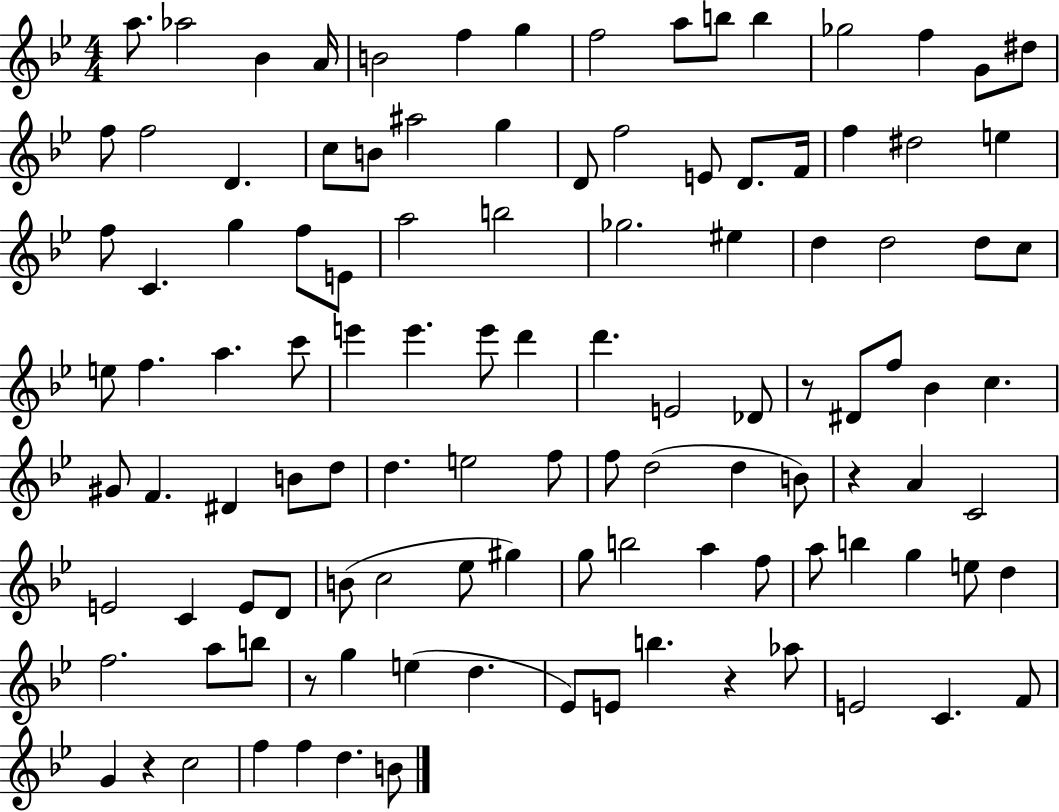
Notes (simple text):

A5/e. Ab5/h Bb4/q A4/s B4/h F5/q G5/q F5/h A5/e B5/e B5/q Gb5/h F5/q G4/e D#5/e F5/e F5/h D4/q. C5/e B4/e A#5/h G5/q D4/e F5/h E4/e D4/e. F4/s F5/q D#5/h E5/q F5/e C4/q. G5/q F5/e E4/e A5/h B5/h Gb5/h. E#5/q D5/q D5/h D5/e C5/e E5/e F5/q. A5/q. C6/e E6/q E6/q. E6/e D6/q D6/q. E4/h Db4/e R/e D#4/e F5/e Bb4/q C5/q. G#4/e F4/q. D#4/q B4/e D5/e D5/q. E5/h F5/e F5/e D5/h D5/q B4/e R/q A4/q C4/h E4/h C4/q E4/e D4/e B4/e C5/h Eb5/e G#5/q G5/e B5/h A5/q F5/e A5/e B5/q G5/q E5/e D5/q F5/h. A5/e B5/e R/e G5/q E5/q D5/q. Eb4/e E4/e B5/q. R/q Ab5/e E4/h C4/q. F4/e G4/q R/q C5/h F5/q F5/q D5/q. B4/e